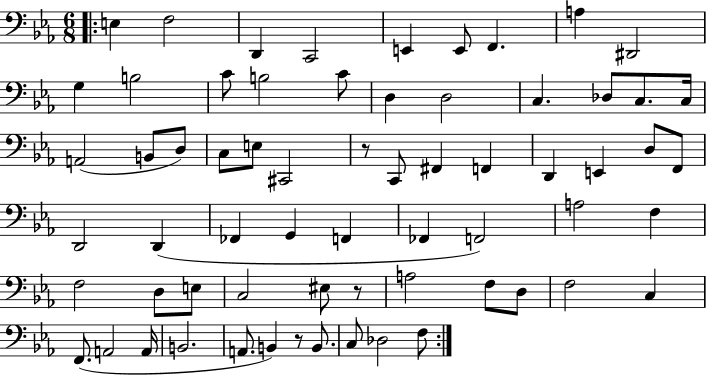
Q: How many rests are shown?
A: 3